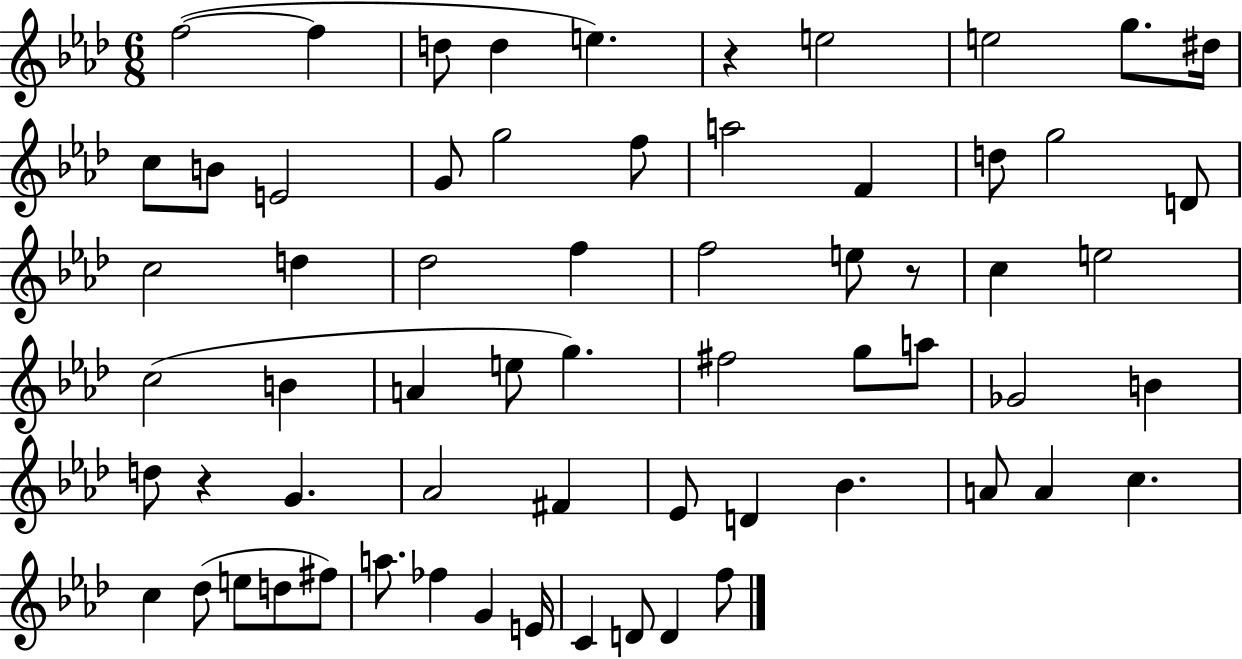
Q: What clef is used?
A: treble